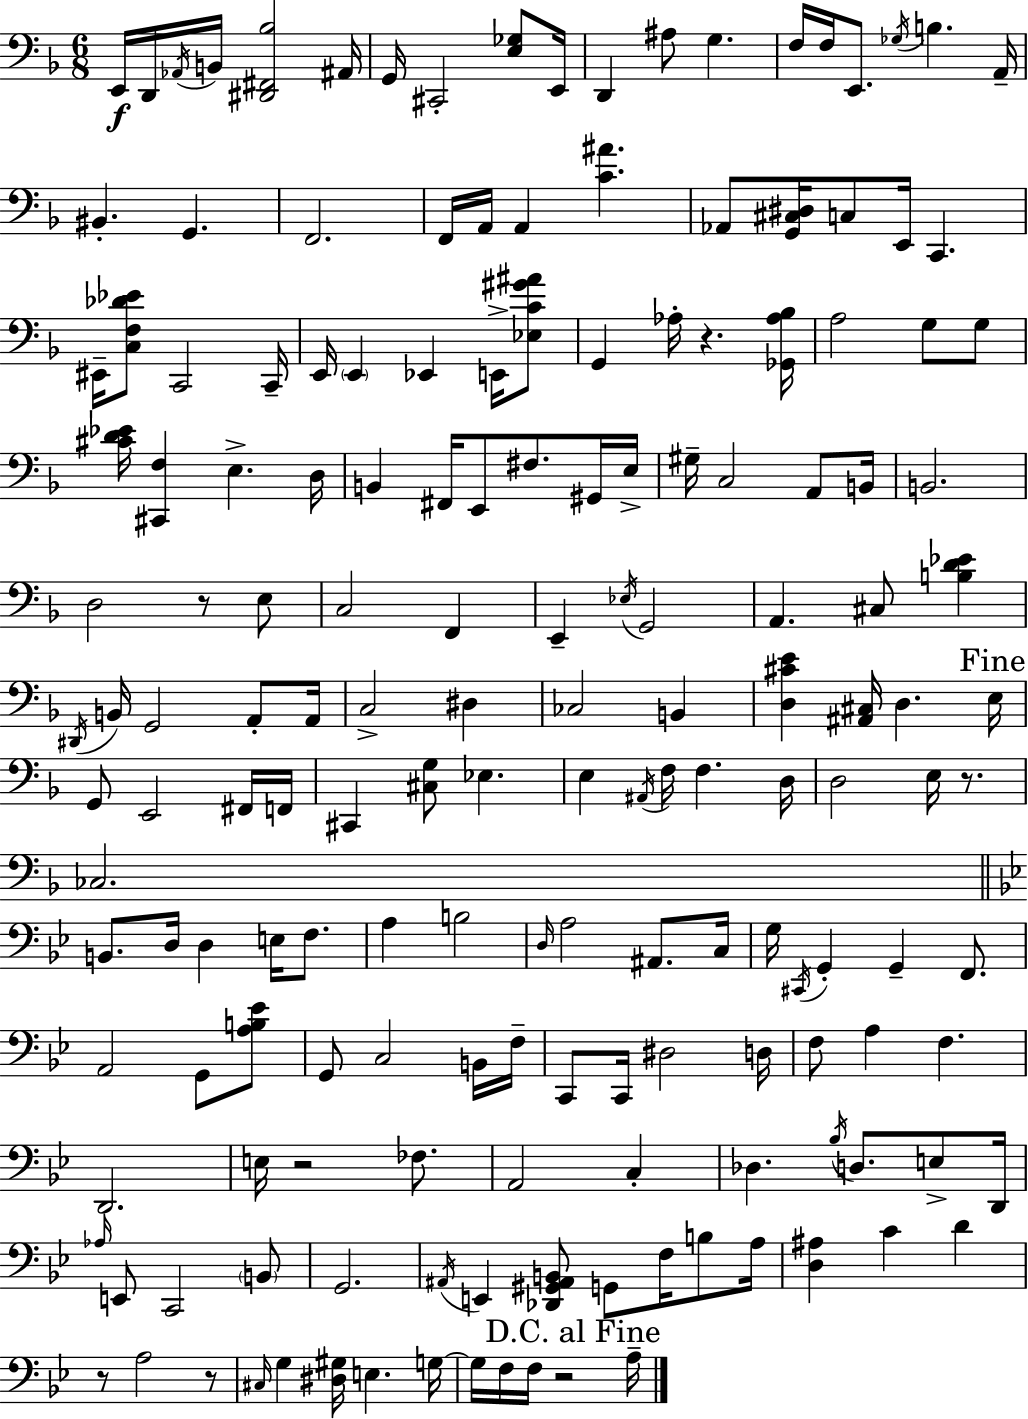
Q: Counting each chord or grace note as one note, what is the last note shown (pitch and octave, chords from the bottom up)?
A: A3